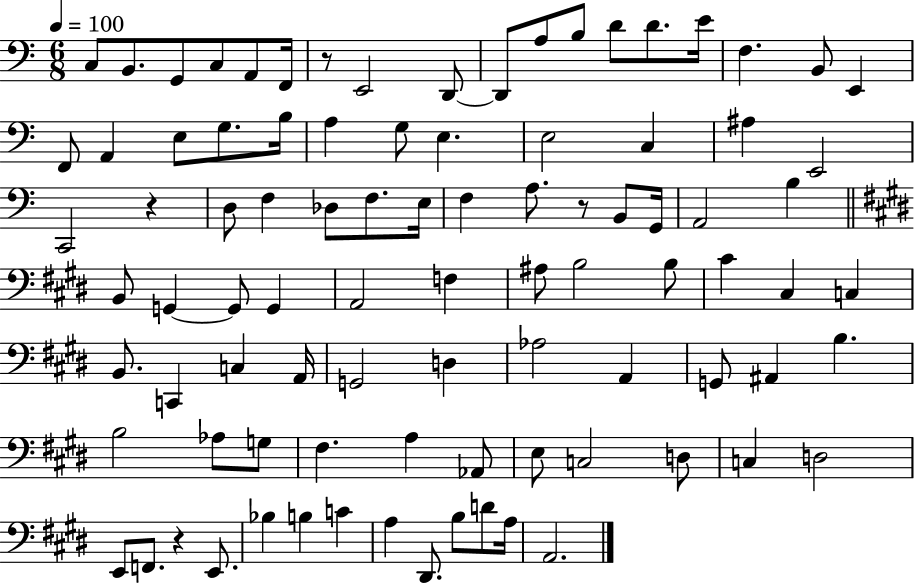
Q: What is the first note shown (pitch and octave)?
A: C3